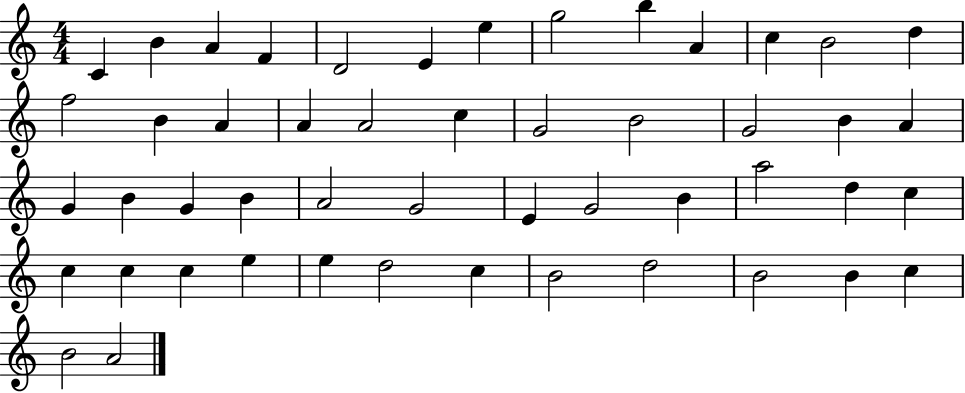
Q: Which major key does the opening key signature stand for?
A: C major